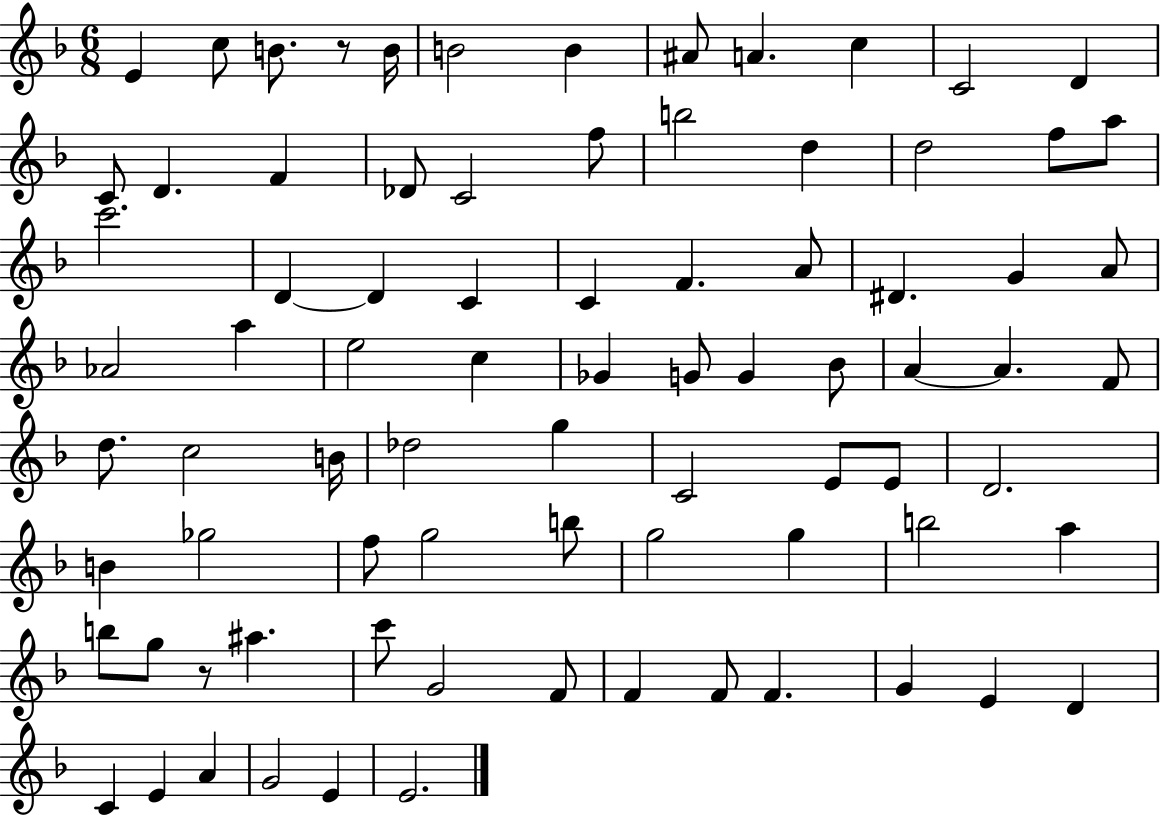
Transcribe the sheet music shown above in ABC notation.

X:1
T:
M:6/8
L:1/8
K:F
E2 c =B3/2 z =B/2 | =B4 =B2 | ^A =A3 c2 | C4 D2 |
C D3 F2 | _D C4 f | =b4 d2 | d4 f a |
c'6 | D2- D2 C2 | C2 F3 A | ^D3 G2 A |
_A4 =a2 | e4 c2 | _G2 =G =G2 B | A2- A3 F |
d3/2 c4 =B/2 | _d4 g2 | C4 E E | D6 |
=B2 _g4 | f g4 =b | g4 g2 | =b4 a2 |
=b g z ^a3 | c' G4 F | F2 F F3 | G2 E2 D2 |
C2 E2 A2 | G4 E2 | E6 |]